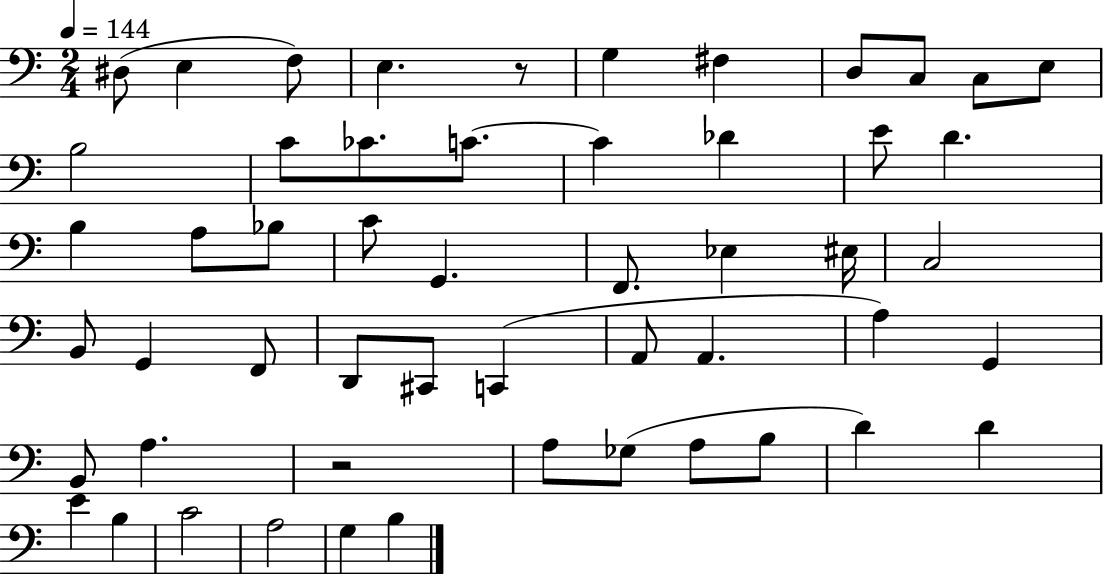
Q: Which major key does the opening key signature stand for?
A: C major